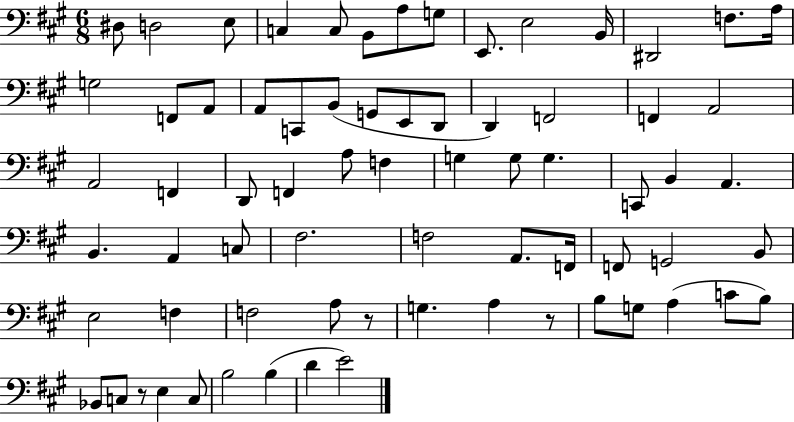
X:1
T:
M:6/8
L:1/8
K:A clef=bass
^D, =D,4 E, | =C,2 =C, B,, A, =G, | E,,3/2 E,4 B,,/2 | ^D,,4 =F,3/2 A,/2 |
=G,4 =F,, A,, | A,, =C,, (B,, =G,, E,, D,, | D,,2) =F,,4 | =F,,2 A,,4 |
A,,4 =F,,2 | D,, =F,,2 A, =F,2 | =G,2 =G, =G,3 | =C,, B,,2 A,,3 |
B,,3 A,,2 =C, | F,6 | =F,4 A,,3/2 =F,,/2 | =F,, =G,,4 B,, |
E,4 =F,2 | =F,4 A, z | =G,3 A,2 z | B, =G, (A,2 =C B,) |
_B,, =C, z E,2 =C, | B,4 (B,2 | D2 E4) |]